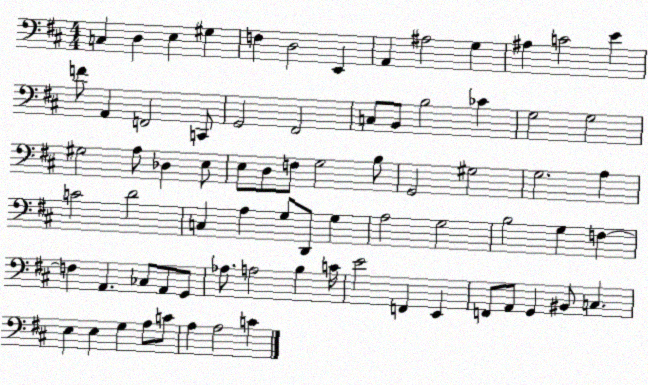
X:1
T:
M:4/4
L:1/8
K:D clef=bass
=C,2 D,2 E,2 ^G,2 | =F,2 D,4 E,,2 | A,,2 ^A,4 G,2 | ^A,2 =C4 E2 |
=F A,,2 =F,,4 =C,, | G,,4 F,,4 | =C, B,, B,4 _C2 | G,4 G,4 |
^G,4 A, _D,2 E, | E, D, =F, G,4 B, | G,,4 ^G,4 | G,6 A,2 |
=C4 D4 | =C,2 A,2 G, D,, G,2 | A,4 G,4 | B,4 G,2 =F,2- |
=F,2 A,,3 _C, A,, G,, | _A,3/2 =A,4 B,2 =C/2 | E4 =F,,2 E,,2 | =F,, A,, G,,2 ^B,, =C,3 |
E,2 E,2 G,2 A, =C | A,2 A,4 =C2 |]